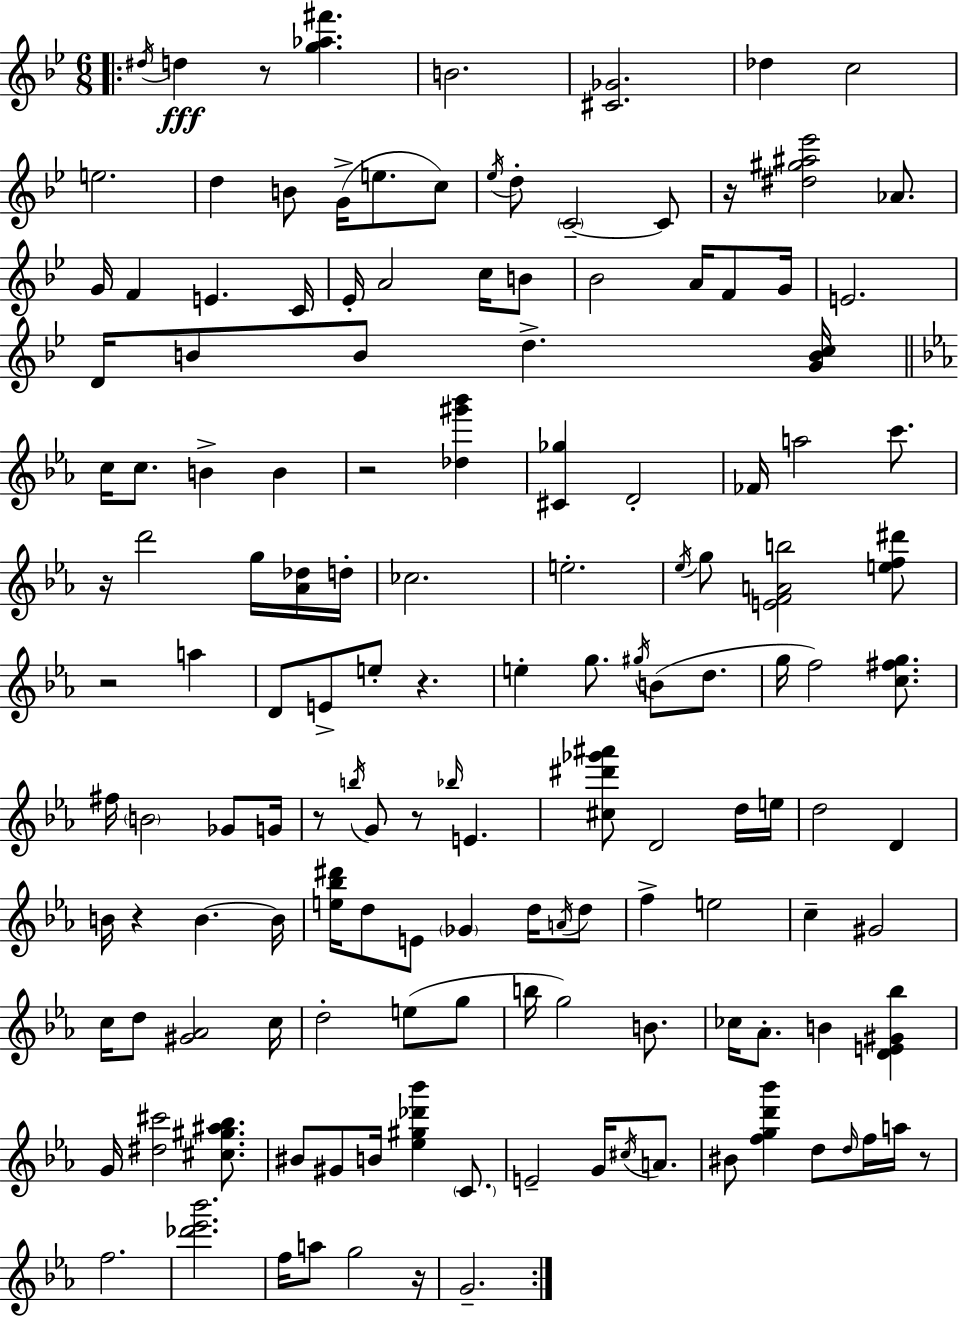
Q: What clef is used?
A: treble